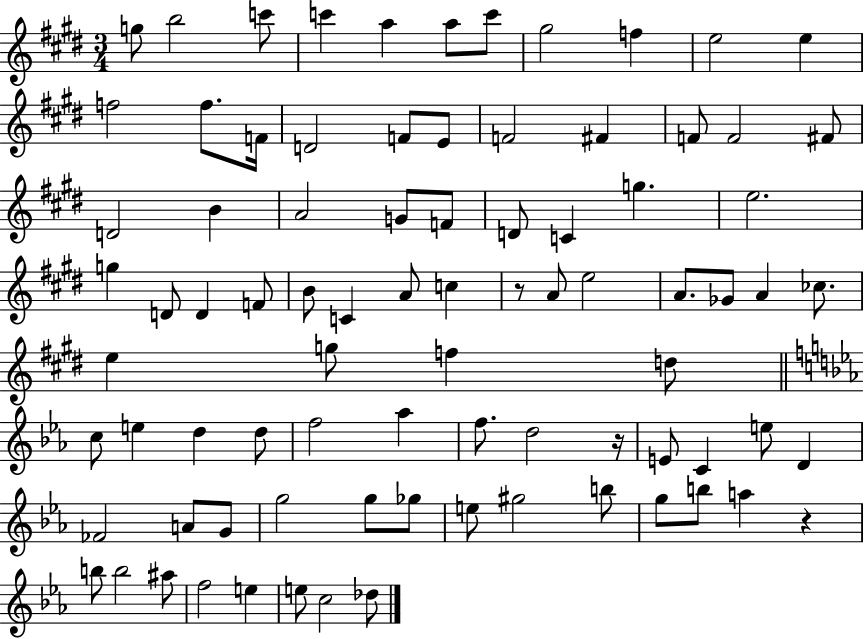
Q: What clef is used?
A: treble